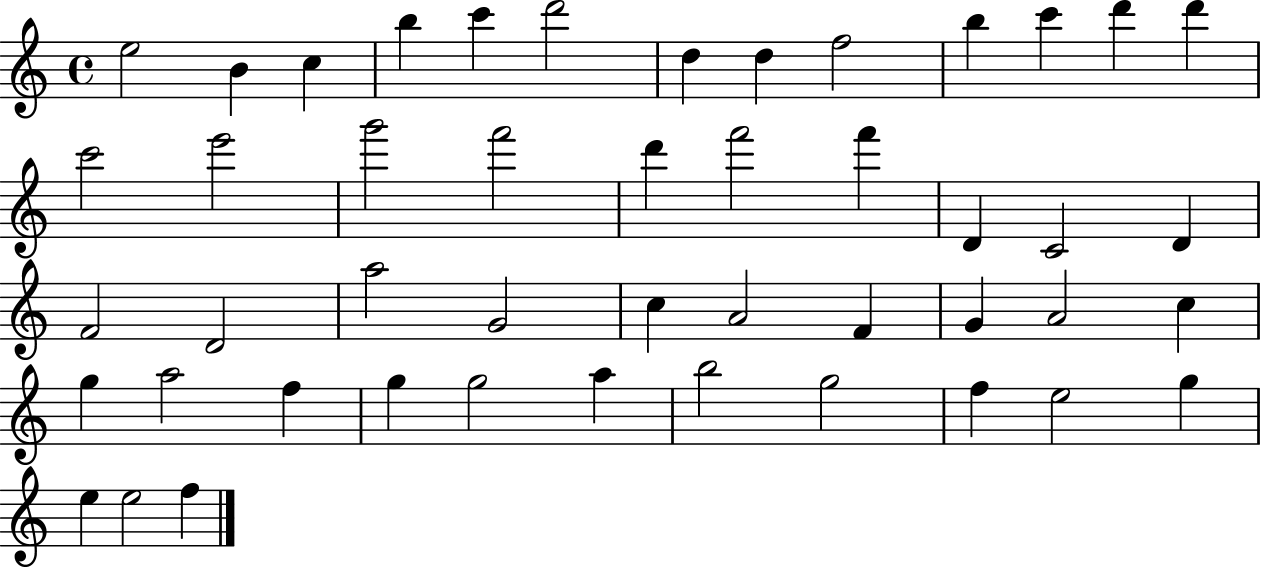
E5/h B4/q C5/q B5/q C6/q D6/h D5/q D5/q F5/h B5/q C6/q D6/q D6/q C6/h E6/h G6/h F6/h D6/q F6/h F6/q D4/q C4/h D4/q F4/h D4/h A5/h G4/h C5/q A4/h F4/q G4/q A4/h C5/q G5/q A5/h F5/q G5/q G5/h A5/q B5/h G5/h F5/q E5/h G5/q E5/q E5/h F5/q